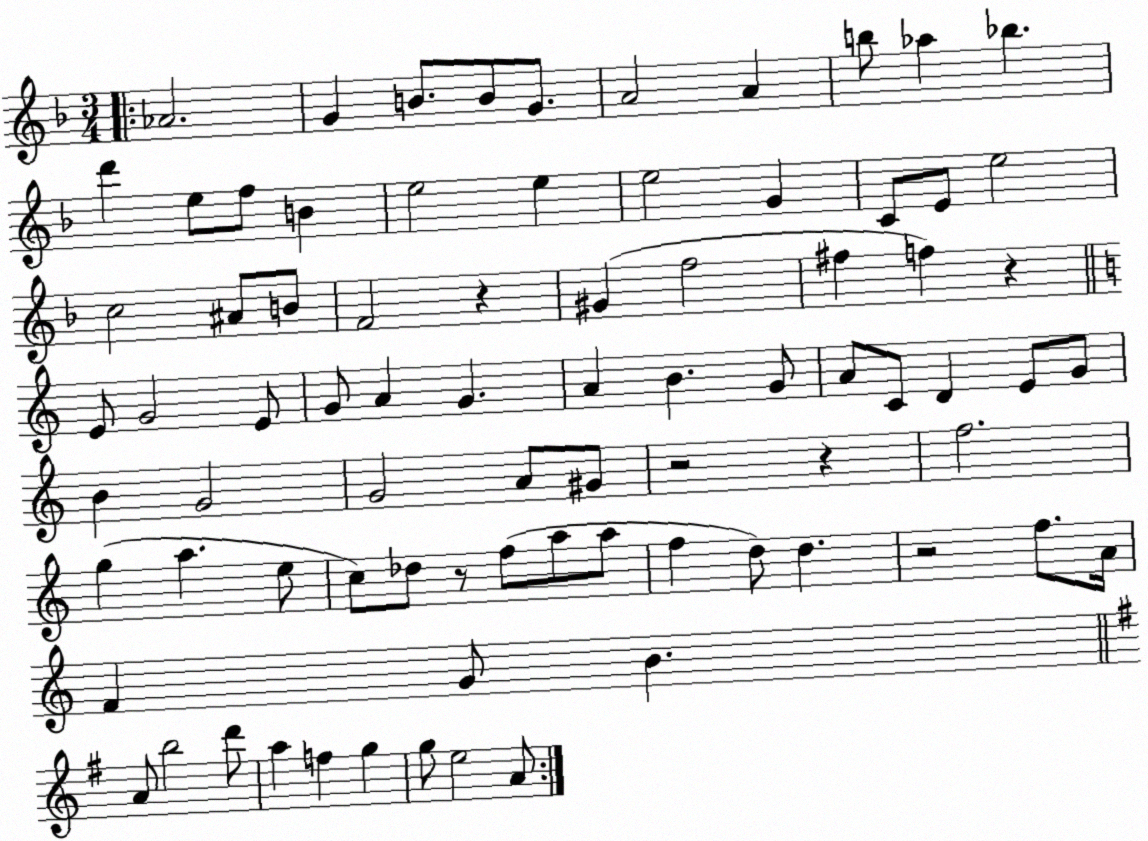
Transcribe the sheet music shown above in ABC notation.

X:1
T:
M:3/4
L:1/8
K:F
|: _A6 | G2 =B3/2 =B G3/2 | A4 A2 | =b _a2 _b3 |
d'2 e f =B2 | e4 e2 | e4 G2 | C E e4 |
c4 ^A =B | F4 z2 | (^G2 f4 | ^f2 =f2) z2 ||
K:C
E G4 E | G A2 G3 | A2 B3 G | A C D2 E G |
B2 G4 | G4 A ^G | z4 z2 | f6 |
(g2 a3 e | c) _d z (f a a | f2 d) d3 | z4 f3/2 A/2 |
F2 G B3 ||
K:G
A b4 d' | a2 =f2 g2 | g e4 A :|